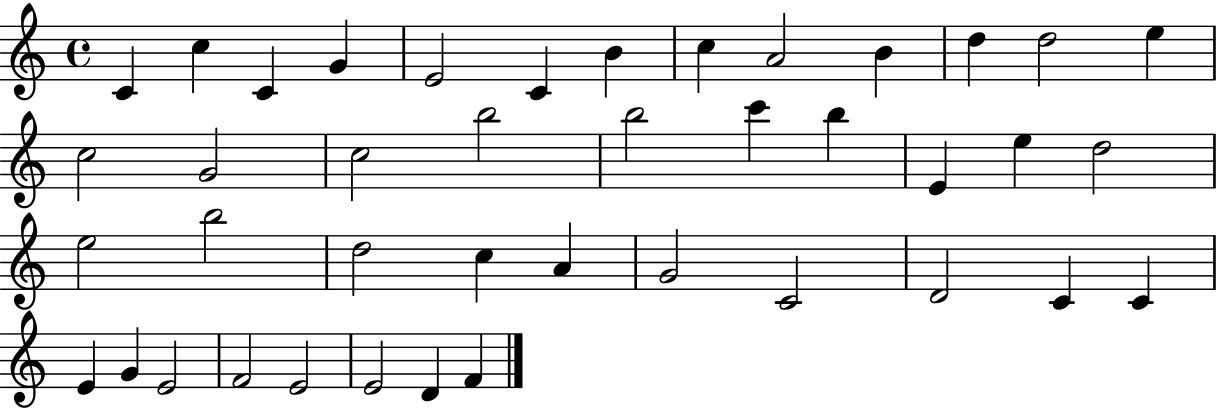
C4/q C5/q C4/q G4/q E4/h C4/q B4/q C5/q A4/h B4/q D5/q D5/h E5/q C5/h G4/h C5/h B5/h B5/h C6/q B5/q E4/q E5/q D5/h E5/h B5/h D5/h C5/q A4/q G4/h C4/h D4/h C4/q C4/q E4/q G4/q E4/h F4/h E4/h E4/h D4/q F4/q